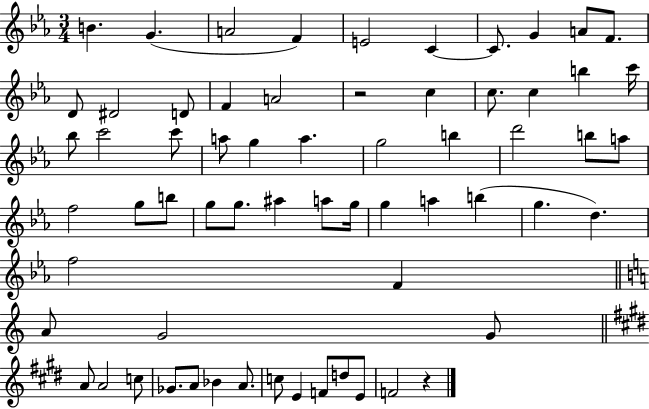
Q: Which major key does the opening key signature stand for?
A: Eb major